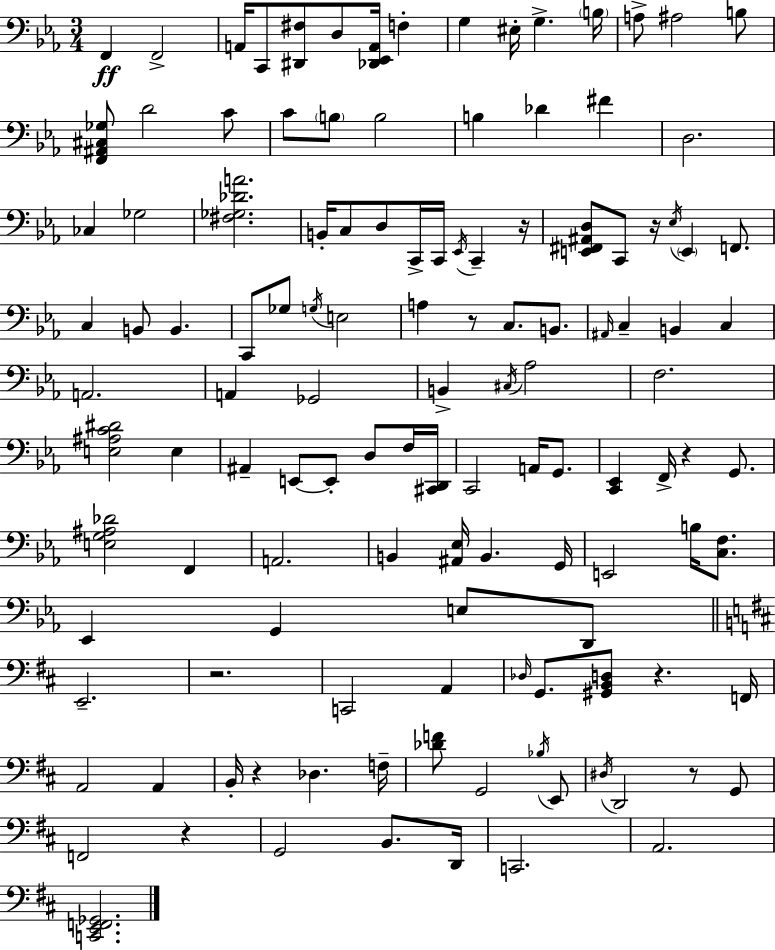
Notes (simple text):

F2/q F2/h A2/s C2/e [D#2,F#3]/e D3/e [Db2,Eb2,A2]/s F3/q G3/q E#3/s G3/q. B3/s A3/e A#3/h B3/e [F2,A#2,C#3,Gb3]/e D4/h C4/e C4/e B3/e B3/h B3/q Db4/q F#4/q D3/h. Cb3/q Gb3/h [F#3,Gb3,Db4,A4]/h. B2/s C3/e D3/e C2/s C2/s {Eb2/s} C2/q R/s [E2,F#2,A#2,D3]/e C2/e R/s {Eb3/s} E2/q F2/e. C3/q B2/e B2/q. C2/e Gb3/e {G3/s} E3/h A3/q R/e C3/e. B2/e. {A#2/s} C3/q B2/q C3/q A2/h. A2/q Gb2/h B2/q {C#3/s} Ab3/h F3/h. [E3,A#3,C4,D#4]/h E3/q A#2/q E2/e E2/e D3/e F3/s [C#2,D2]/s C2/h A2/s G2/e. [C2,Eb2]/q F2/s R/q G2/e. [E3,G3,A#3,Db4]/h F2/q A2/h. B2/q [A#2,Eb3]/s B2/q. G2/s E2/h B3/s [C3,F3]/e. Eb2/q G2/q E3/e D2/e E2/h. R/h. C2/h A2/q {Db3/s} G2/e. [G#2,B2,D3]/e R/q. F2/s A2/h A2/q B2/s R/q Db3/q. F3/s [Db4,F4]/e G2/h {Bb3/s} E2/e {D#3/s} D2/h R/e G2/e F2/h R/q G2/h B2/e. D2/s C2/h. A2/h. [C2,E2,F2,Gb2]/h.